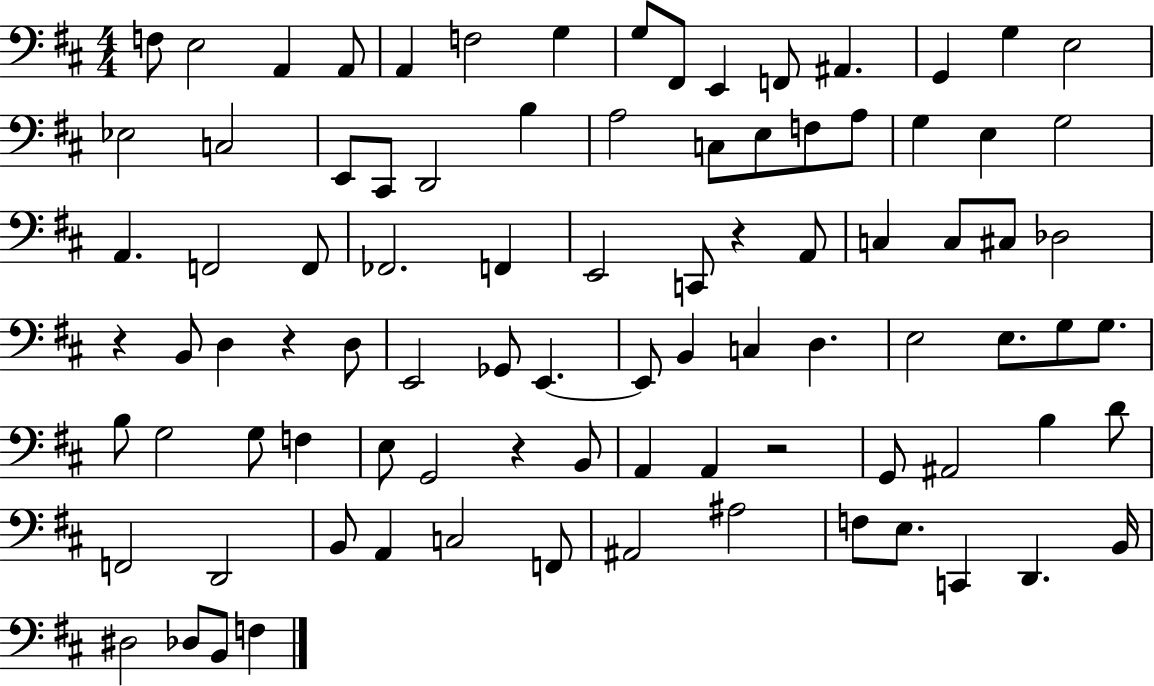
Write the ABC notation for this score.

X:1
T:
M:4/4
L:1/8
K:D clef=bass
=F, E,4 A,,2 A,, | A,,2 =F,4 G,2 | G, F,, E,,2 =F,, ^A,,3 | G,,2 G,2 E,4 |
_E,4 =C,4 | E,, C,, D,,4 B,2 | A,4 =C, E, =F, A, | G,2 E,2 G,4 |
A,,3 =F,,4 =F,, | _F,,6 =F,,2 | E,,4 =C,, z2 A,, | =C,2 =C, ^C, _D,4 |
z2 B,, D,2 z2 D, | E,,4 _G,, E,,3- | E,, B,,2 =C,2 D,3 | E,4 E,3/2 G, G,3/2 |
B, G,4 G, =F,2 | E, G,,4 z2 B,, | A,,2 A,,2 z4 | G,, ^A,,4 B,2 D |
=F,,4 D,,4 | B,, A,,2 =C,4 =F,, | ^A,,4 ^A,4 | =F, E,3/2 =C,,2 D,,3 B,,/2 |
^D,4 _D, B,, =F,2 |]